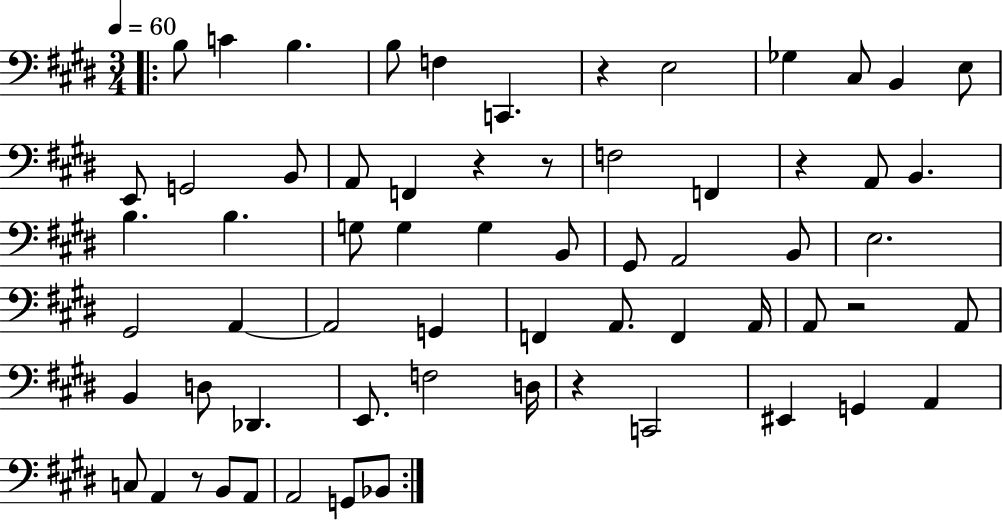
B3/e C4/q B3/q. B3/e F3/q C2/q. R/q E3/h Gb3/q C#3/e B2/q E3/e E2/e G2/h B2/e A2/e F2/q R/q R/e F3/h F2/q R/q A2/e B2/q. B3/q. B3/q. G3/e G3/q G3/q B2/e G#2/e A2/h B2/e E3/h. G#2/h A2/q A2/h G2/q F2/q A2/e. F2/q A2/s A2/e R/h A2/e B2/q D3/e Db2/q. E2/e. F3/h D3/s R/q C2/h E#2/q G2/q A2/q C3/e A2/q R/e B2/e A2/e A2/h G2/e Bb2/e